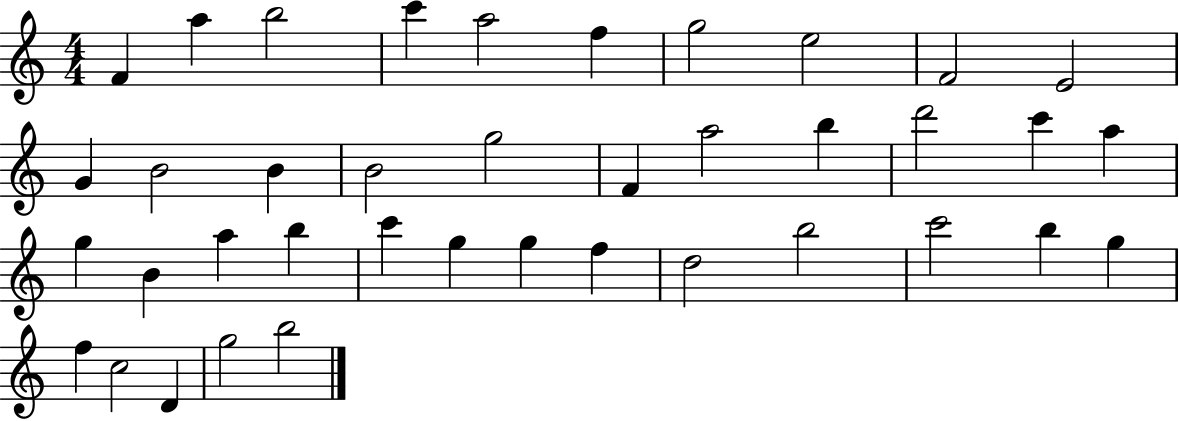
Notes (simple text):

F4/q A5/q B5/h C6/q A5/h F5/q G5/h E5/h F4/h E4/h G4/q B4/h B4/q B4/h G5/h F4/q A5/h B5/q D6/h C6/q A5/q G5/q B4/q A5/q B5/q C6/q G5/q G5/q F5/q D5/h B5/h C6/h B5/q G5/q F5/q C5/h D4/q G5/h B5/h